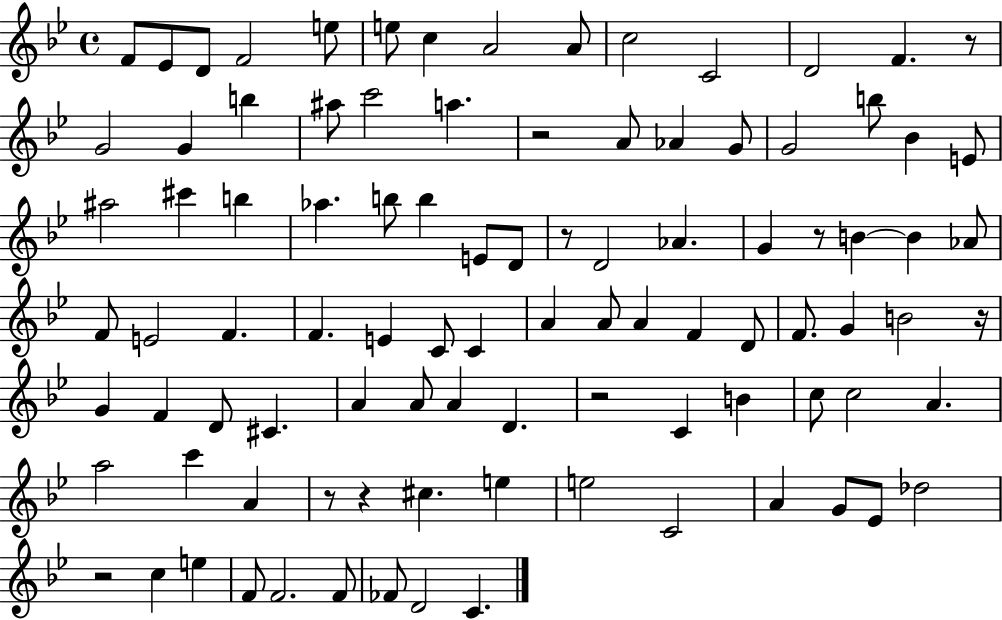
F4/e Eb4/e D4/e F4/h E5/e E5/e C5/q A4/h A4/e C5/h C4/h D4/h F4/q. R/e G4/h G4/q B5/q A#5/e C6/h A5/q. R/h A4/e Ab4/q G4/e G4/h B5/e Bb4/q E4/e A#5/h C#6/q B5/q Ab5/q. B5/e B5/q E4/e D4/e R/e D4/h Ab4/q. G4/q R/e B4/q B4/q Ab4/e F4/e E4/h F4/q. F4/q. E4/q C4/e C4/q A4/q A4/e A4/q F4/q D4/e F4/e. G4/q B4/h R/s G4/q F4/q D4/e C#4/q. A4/q A4/e A4/q D4/q. R/h C4/q B4/q C5/e C5/h A4/q. A5/h C6/q A4/q R/e R/q C#5/q. E5/q E5/h C4/h A4/q G4/e Eb4/e Db5/h R/h C5/q E5/q F4/e F4/h. F4/e Fb4/e D4/h C4/q.